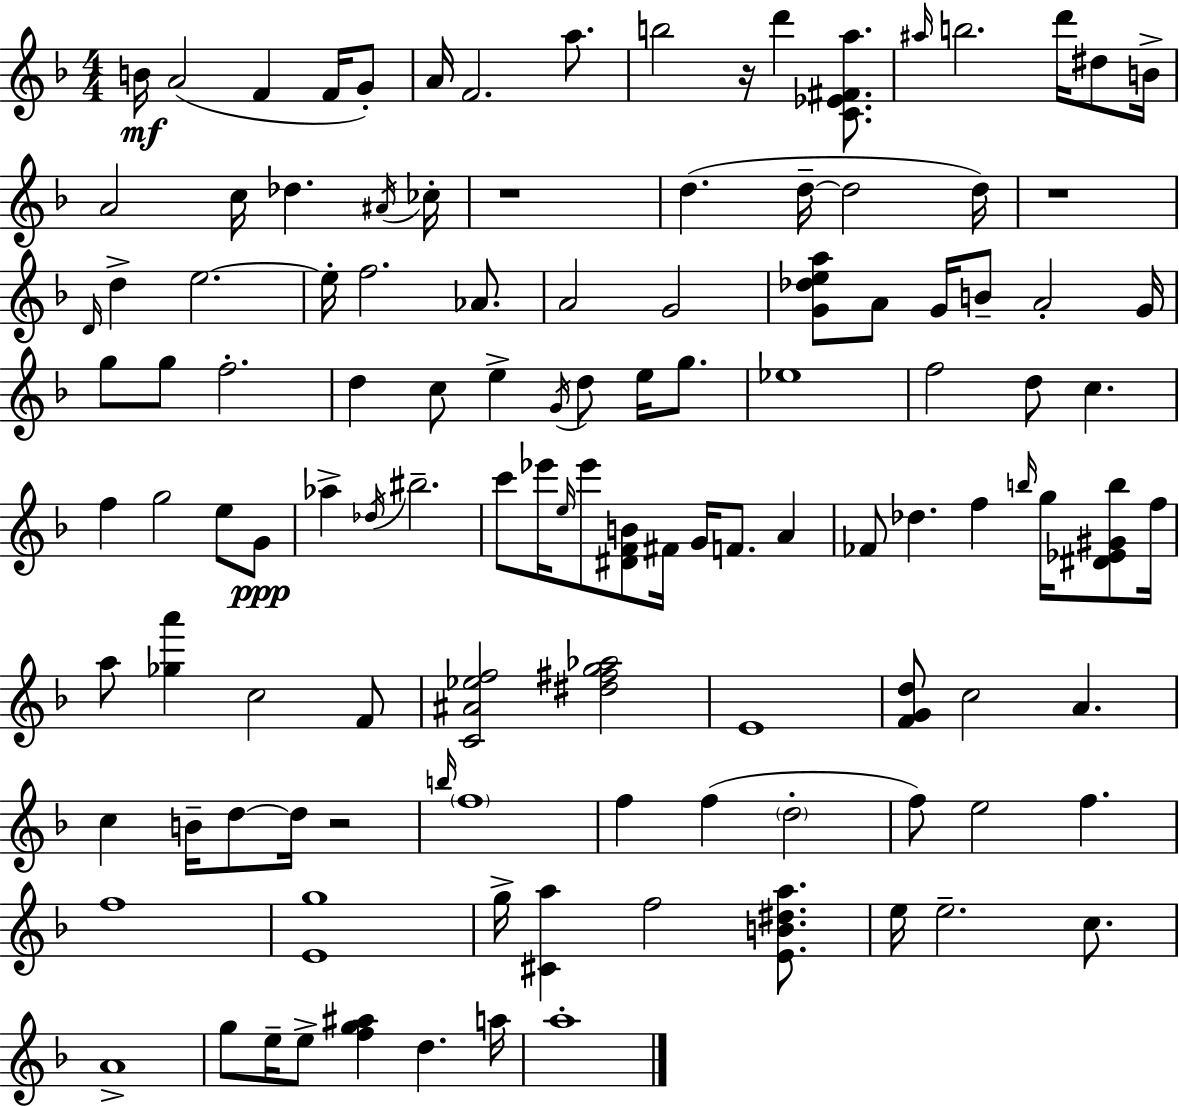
X:1
T:
M:4/4
L:1/8
K:Dm
!mf!=B/2 (A4 F2 F/2 .G) | A/2 F6 a3/2 | =b4 z/2 d'2 [C_E^Fa]3/2 | {^a/2} =b6 d'/2 ^d !accent!=B/2 |
A4 c/2 _d3 {/^A/2} ._c/2 | z8 | (d3 !tenuto!d/2- d4 d/2) | z8 |
{D/2} !accent!d2 e6- | .e/2 f6 _A3/2 | A4 G4 | [G_dea] A G/2 !tenuto!=B .A4 G/2 |
g g .f6 | d2 c !accent!e2 {/G/2} d e/2 g3/2 | _e8 | f4 d c3 |
f2 g4 e !ppp!G | !accent!_a2 {/_d/2} !tenuto!^b6 | c' _e'/2 {=e/2} _e' [^DF=B] ^F/2 G/2 =F3/2 A2 | _F _d3 =f2 {=b/2} g/2 [^D_E^G=b] =f/2 |
a [_ga']2 c4 F | [C^A_ef]4 [^d^fg_a]4 | E8 | [FGd] c4 A3 |
c2 !tenuto!=B/2 d- d/2 z4 | {=b/2} f8 | f2 (f2 .d4 | f) e4 f3 |
f8 | [Eg]8 | !accent!g/2 [^Ca]2 f4 [E=B^da]3/2 | e/2 !tenuto!e6 c3/2 |
!accent!A8 | g !tenuto!e/2 !accent!e [fg^a]2 d3 =a/2 | .a8 |]